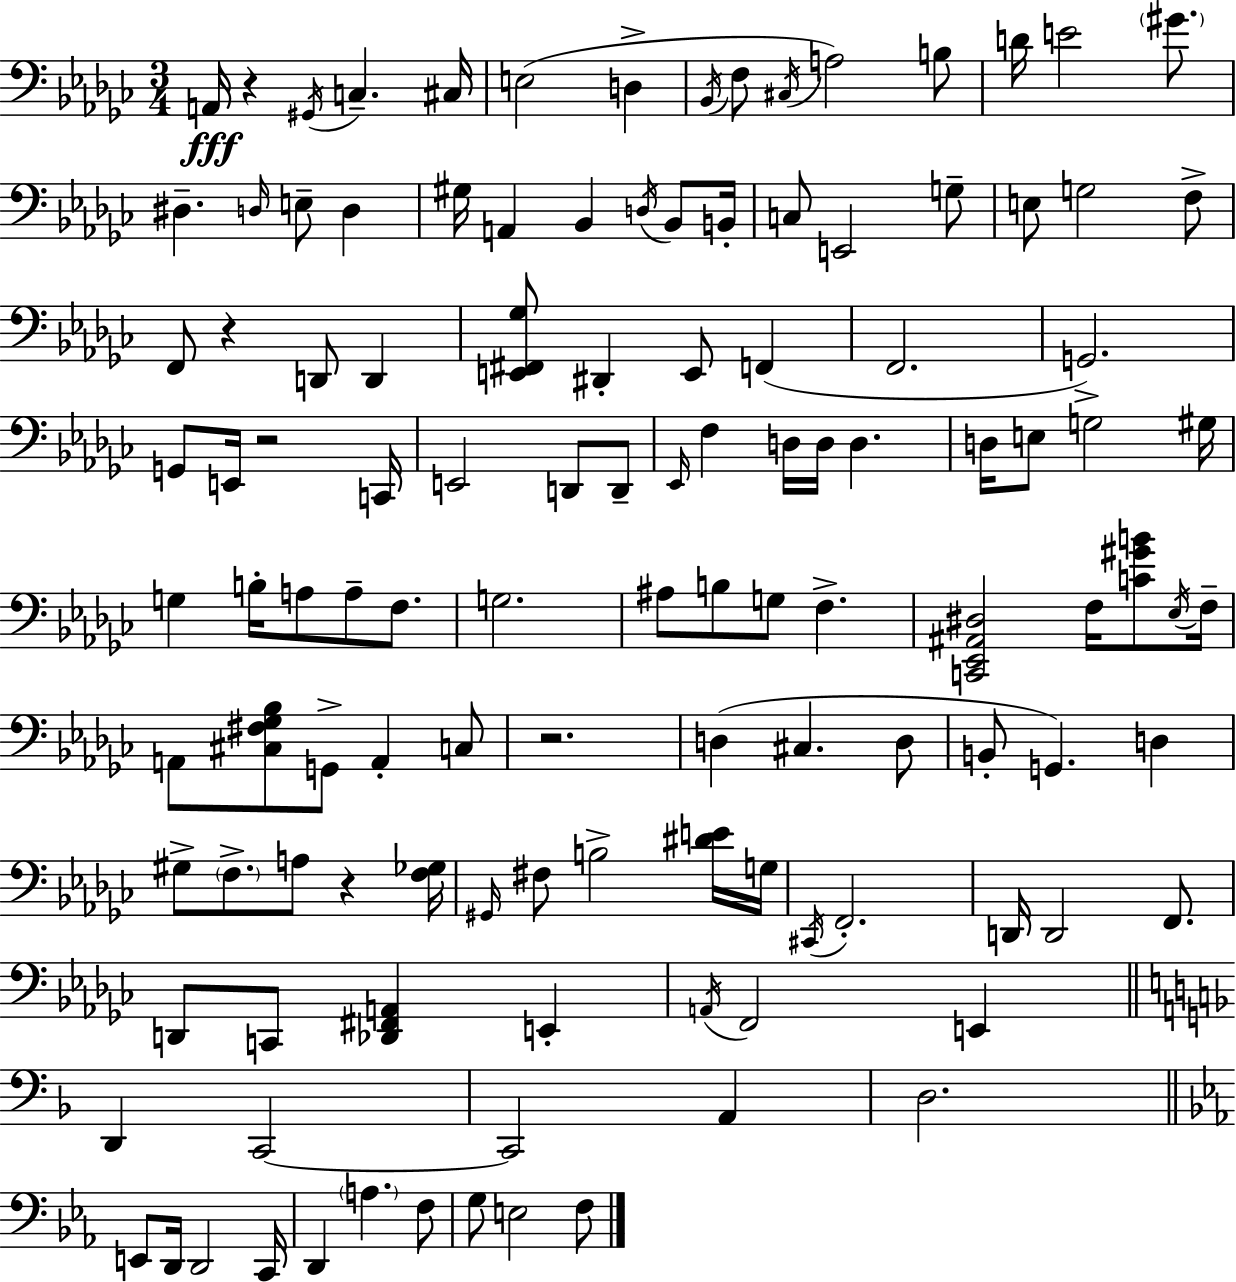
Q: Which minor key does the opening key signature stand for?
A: Eb minor